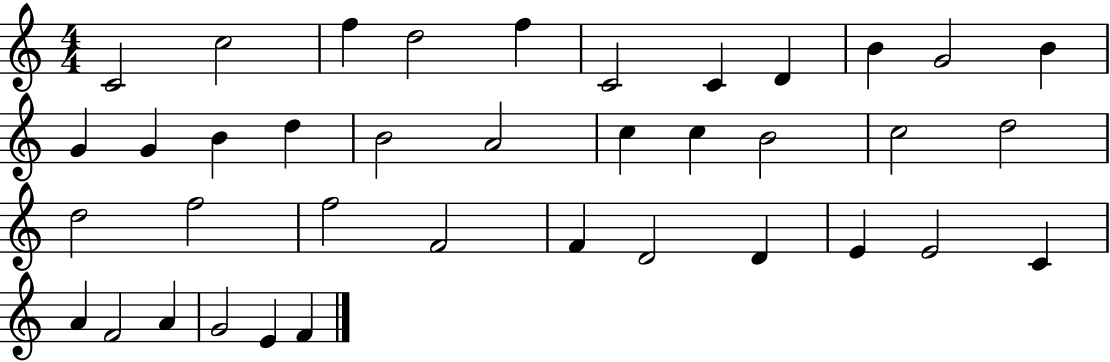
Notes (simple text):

C4/h C5/h F5/q D5/h F5/q C4/h C4/q D4/q B4/q G4/h B4/q G4/q G4/q B4/q D5/q B4/h A4/h C5/q C5/q B4/h C5/h D5/h D5/h F5/h F5/h F4/h F4/q D4/h D4/q E4/q E4/h C4/q A4/q F4/h A4/q G4/h E4/q F4/q